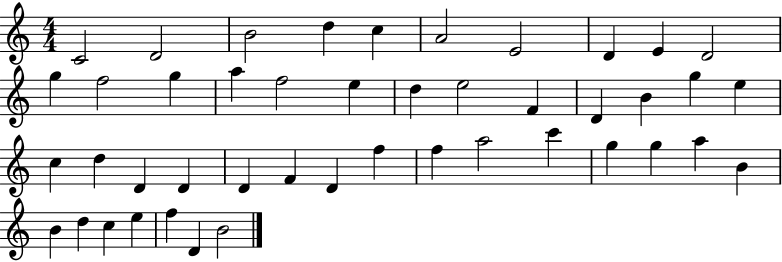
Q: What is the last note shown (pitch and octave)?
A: B4